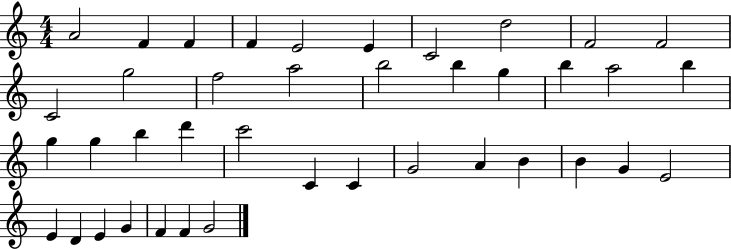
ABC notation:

X:1
T:
M:4/4
L:1/8
K:C
A4 F2 F2 | F2 E4 E2 | C4 d4 | F4 F4 |
C4 g4 | f4 a4 | b4 b2 g2 | b2 a4 b2 |
g2 g2 b2 d'2 | c'4 C2 C2 | G4 A2 B2 | B2 G2 E4 |
E2 D2 E2 G2 | F2 F2 G4 |]